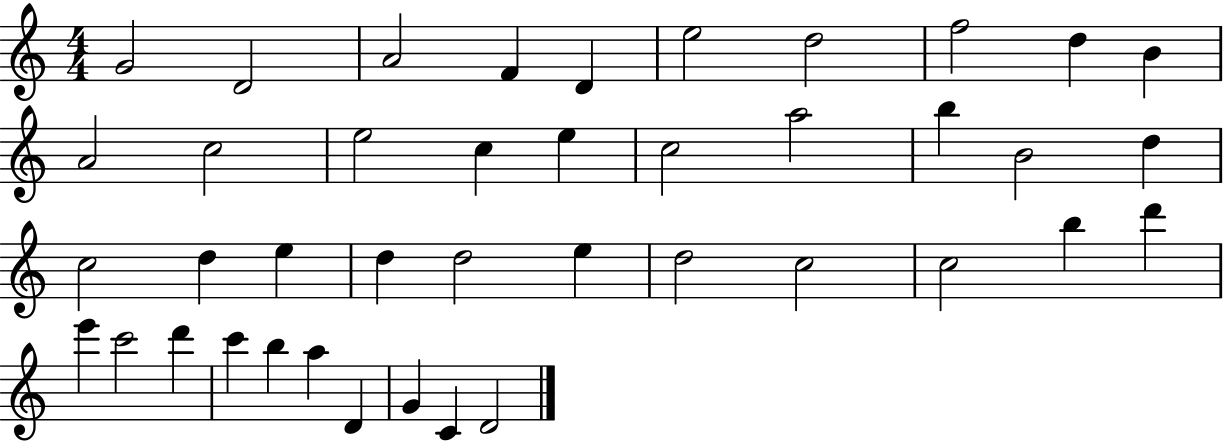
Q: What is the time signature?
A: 4/4